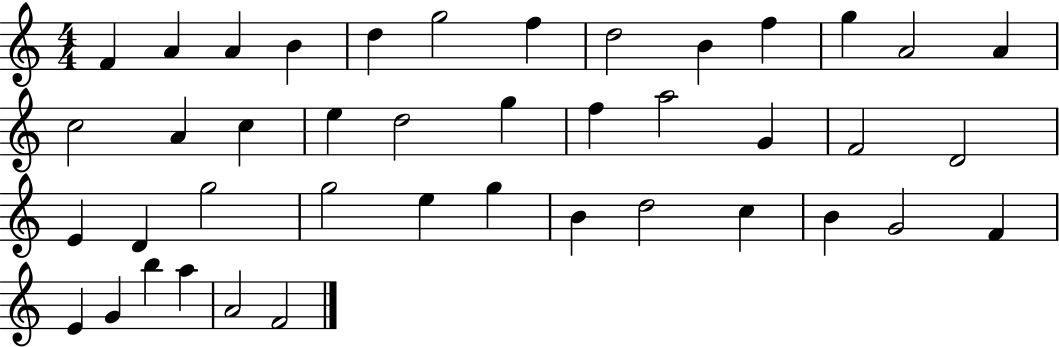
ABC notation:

X:1
T:
M:4/4
L:1/8
K:C
F2 A2 A2 B2 | d2 g4 f2 | d4 B2 f2 | g2 A4 A2 |
c4 A2 c2 | e2 d4 g2 | f2 a4 G2 | F4 D4 |
E2 D2 g4 | g4 e2 g2 | B2 d4 c2 | B2 G4 F2 |
E2 G2 b2 a2 | A4 F4 |]